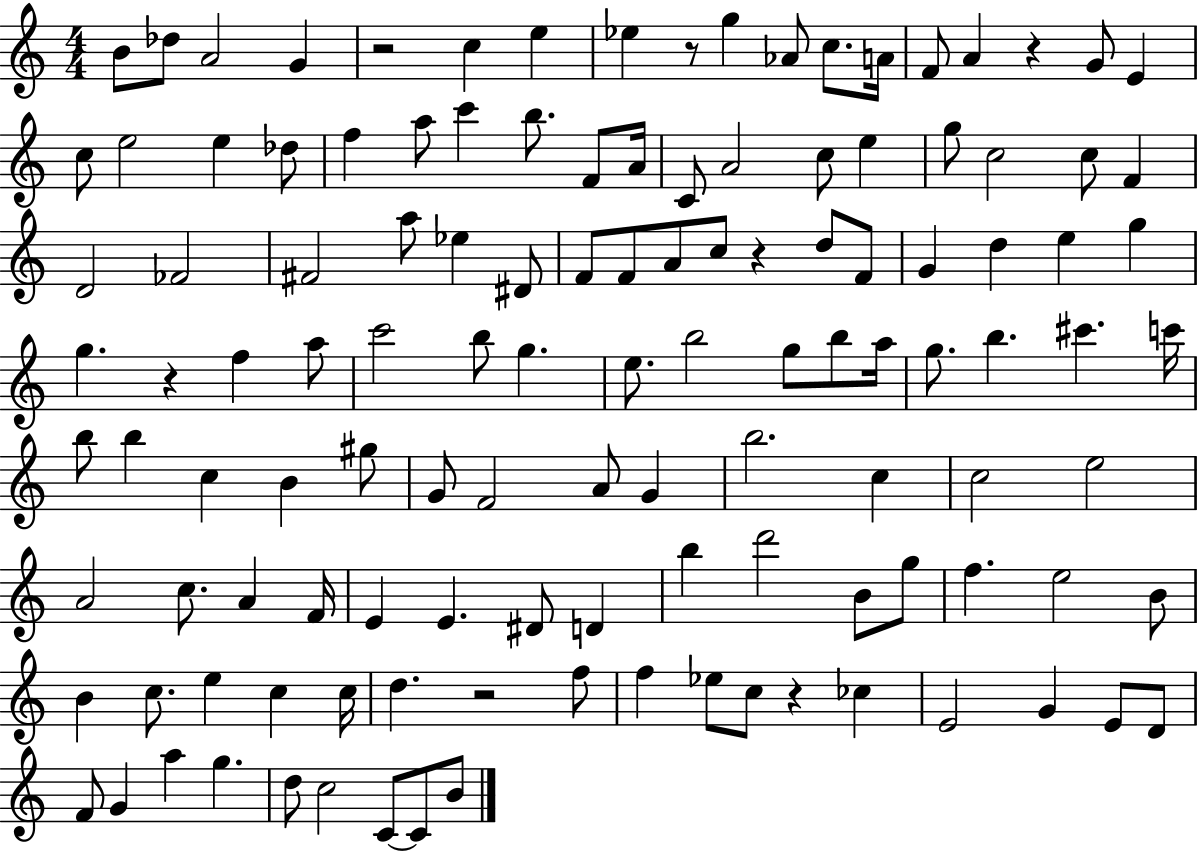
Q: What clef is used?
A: treble